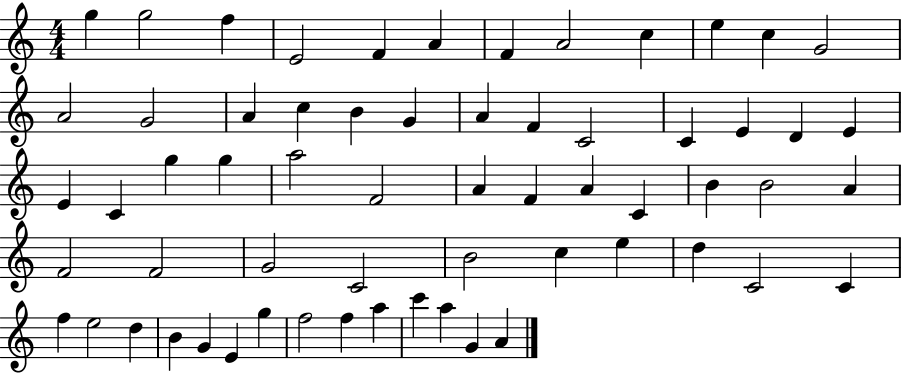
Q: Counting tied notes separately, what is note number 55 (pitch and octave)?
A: G5